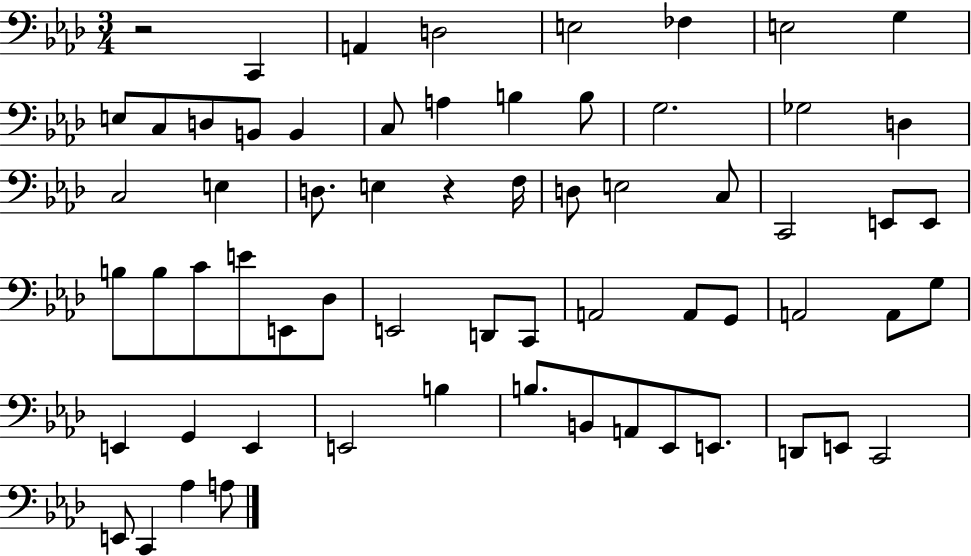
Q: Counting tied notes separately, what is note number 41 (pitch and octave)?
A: A2